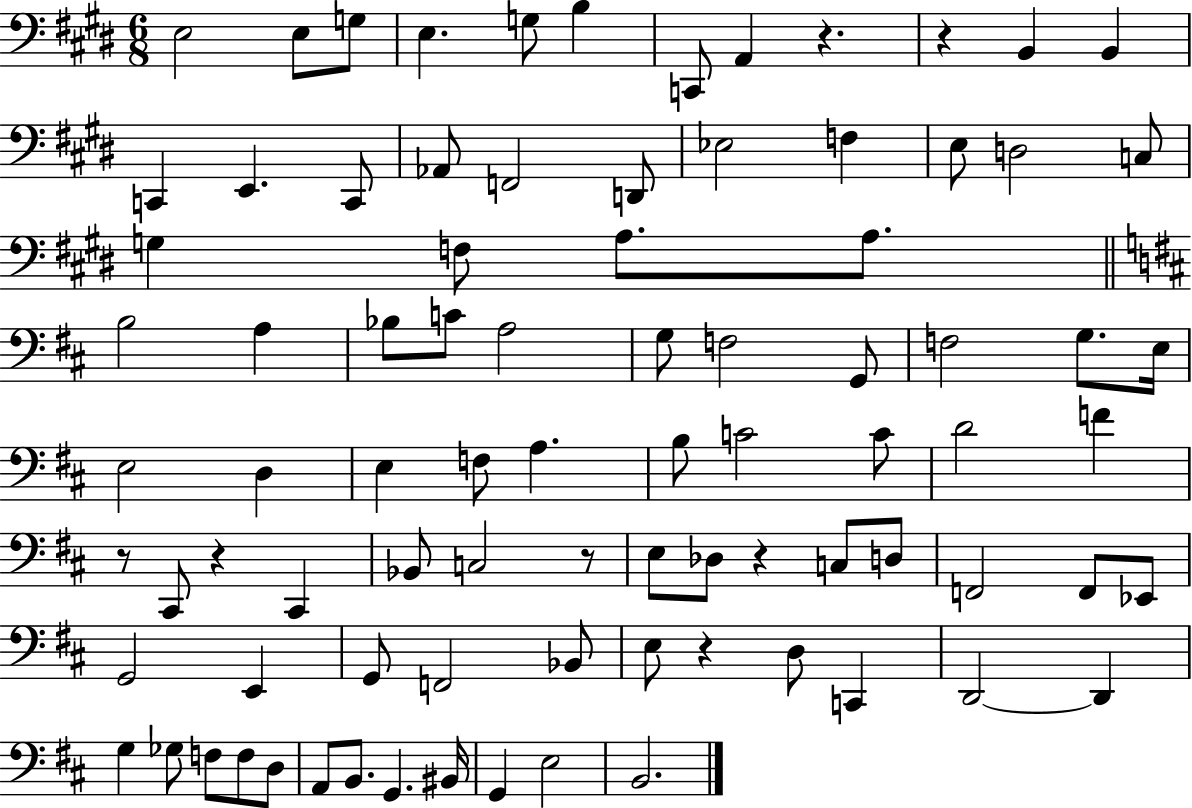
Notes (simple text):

E3/h E3/e G3/e E3/q. G3/e B3/q C2/e A2/q R/q. R/q B2/q B2/q C2/q E2/q. C2/e Ab2/e F2/h D2/e Eb3/h F3/q E3/e D3/h C3/e G3/q F3/e A3/e. A3/e. B3/h A3/q Bb3/e C4/e A3/h G3/e F3/h G2/e F3/h G3/e. E3/s E3/h D3/q E3/q F3/e A3/q. B3/e C4/h C4/e D4/h F4/q R/e C#2/e R/q C#2/q Bb2/e C3/h R/e E3/e Db3/e R/q C3/e D3/e F2/h F2/e Eb2/e G2/h E2/q G2/e F2/h Bb2/e E3/e R/q D3/e C2/q D2/h D2/q G3/q Gb3/e F3/e F3/e D3/e A2/e B2/e. G2/q. B#2/s G2/q E3/h B2/h.